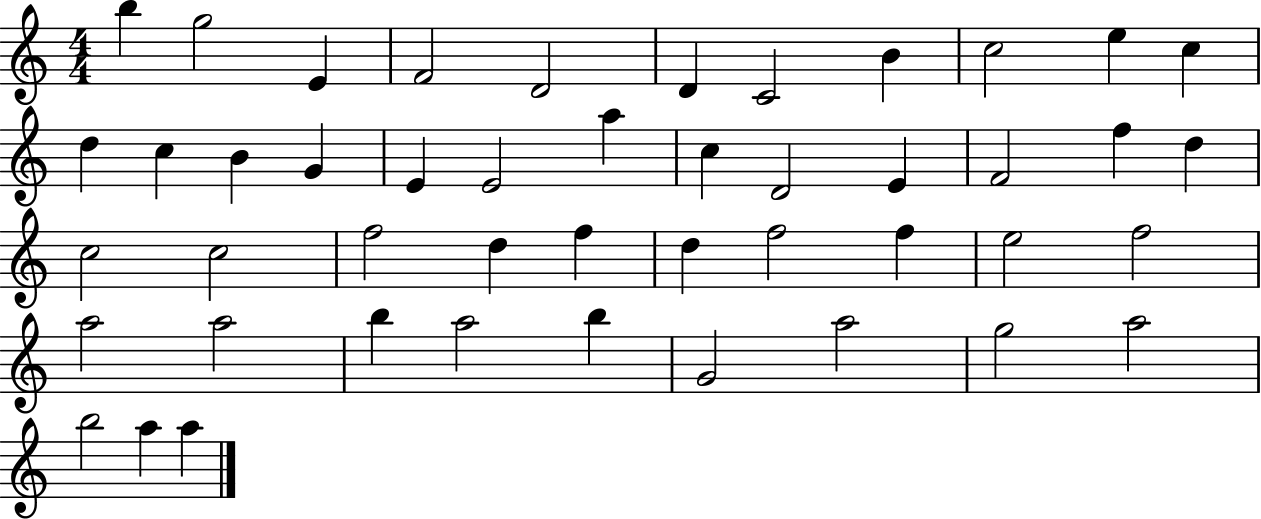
X:1
T:
M:4/4
L:1/8
K:C
b2 g4 E2 | F4 D4 | D2 C4 B2 | c4 e2 c2 |
d2 c2 B2 G2 | E2 E4 a2 | c2 D4 E2 | F4 f2 d2 |
c4 c4 | f4 d2 f2 | d2 f4 f2 | e4 f4 |
a4 a4 | b2 a4 b2 | G4 a4 | g4 a4 |
b4 a2 a2 |]